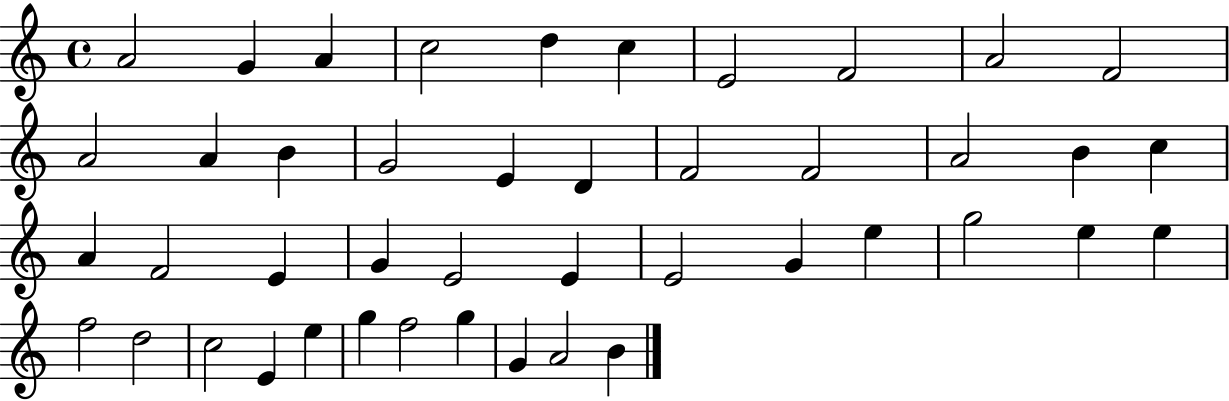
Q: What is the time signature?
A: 4/4